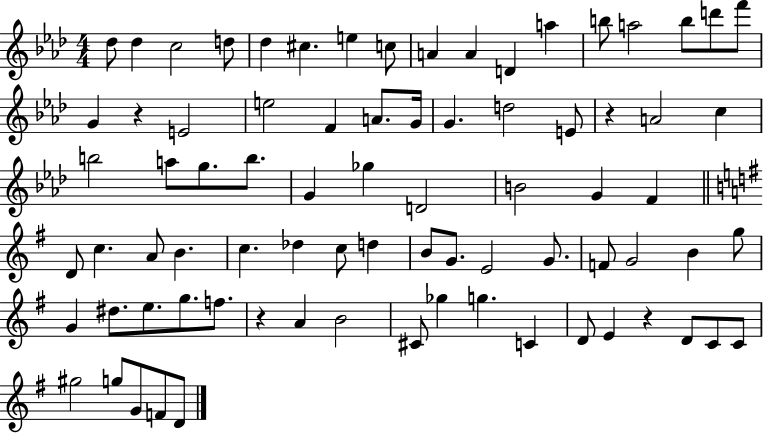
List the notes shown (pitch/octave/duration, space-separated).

Db5/e Db5/q C5/h D5/e Db5/q C#5/q. E5/q C5/e A4/q A4/q D4/q A5/q B5/e A5/h B5/e D6/e F6/e G4/q R/q E4/h E5/h F4/q A4/e. G4/s G4/q. D5/h E4/e R/q A4/h C5/q B5/h A5/e G5/e. B5/e. G4/q Gb5/q D4/h B4/h G4/q F4/q D4/e C5/q. A4/e B4/q. C5/q. Db5/q C5/e D5/q B4/e G4/e. E4/h G4/e. F4/e G4/h B4/q G5/e G4/q D#5/e. E5/e. G5/e. F5/e. R/q A4/q B4/h C#4/e Gb5/q G5/q. C4/q D4/e E4/q R/q D4/e C4/e C4/e G#5/h G5/e G4/e F4/e D4/e